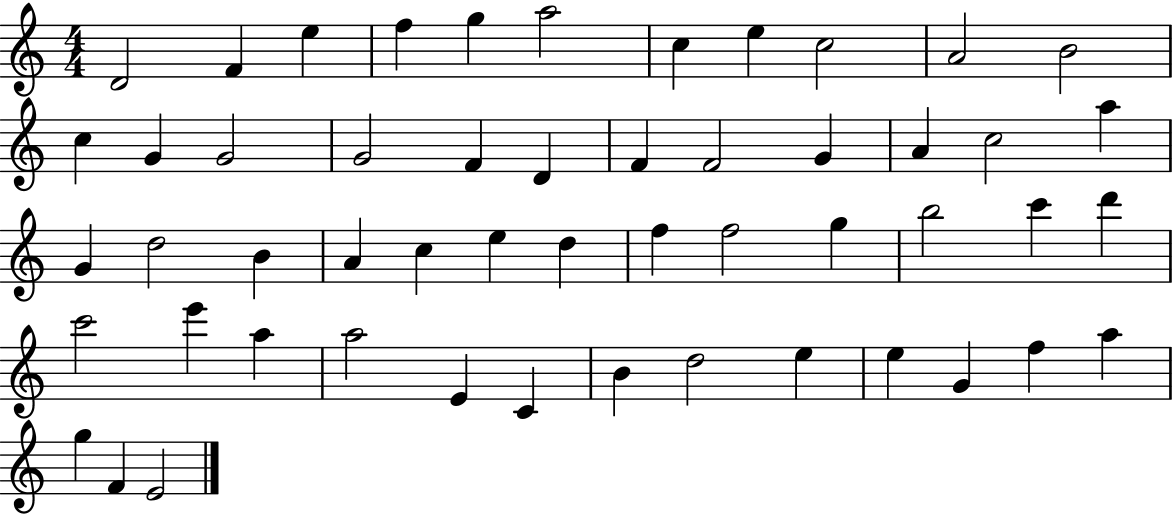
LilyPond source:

{
  \clef treble
  \numericTimeSignature
  \time 4/4
  \key c \major
  d'2 f'4 e''4 | f''4 g''4 a''2 | c''4 e''4 c''2 | a'2 b'2 | \break c''4 g'4 g'2 | g'2 f'4 d'4 | f'4 f'2 g'4 | a'4 c''2 a''4 | \break g'4 d''2 b'4 | a'4 c''4 e''4 d''4 | f''4 f''2 g''4 | b''2 c'''4 d'''4 | \break c'''2 e'''4 a''4 | a''2 e'4 c'4 | b'4 d''2 e''4 | e''4 g'4 f''4 a''4 | \break g''4 f'4 e'2 | \bar "|."
}